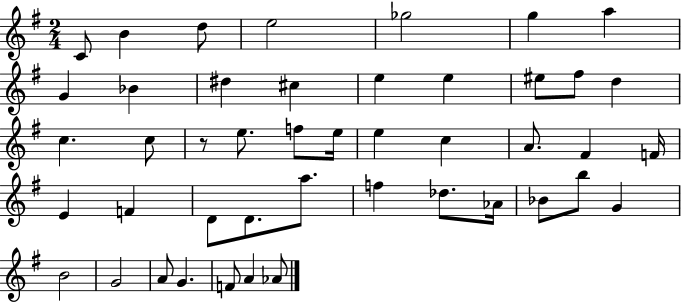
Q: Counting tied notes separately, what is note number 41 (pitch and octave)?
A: G4